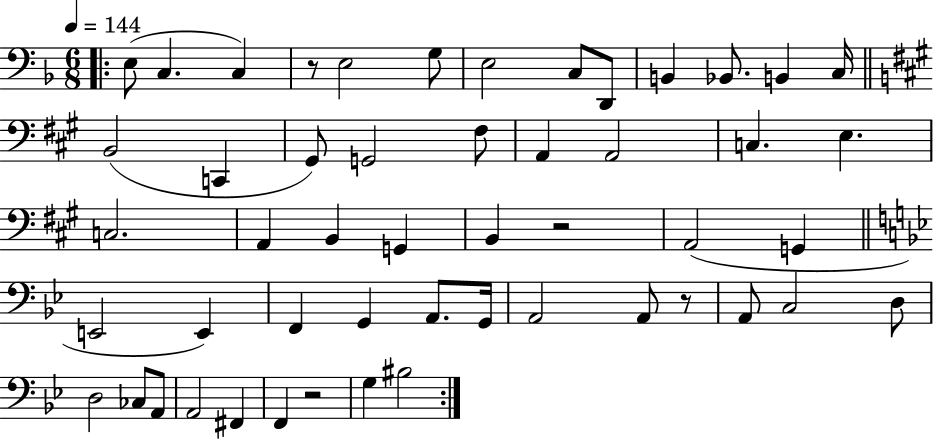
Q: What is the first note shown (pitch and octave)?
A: E3